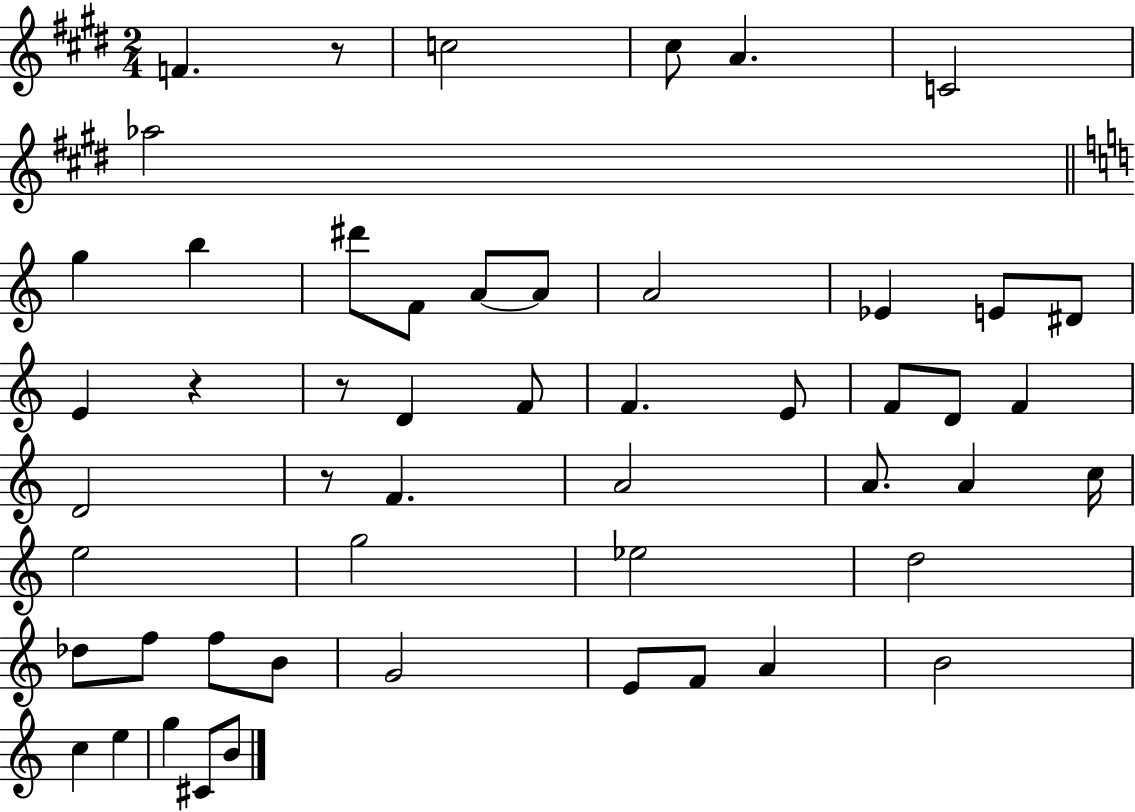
X:1
T:
M:2/4
L:1/8
K:E
=F3 z | =c4 | c A3 | =C4 |
_a4 ||
K:Am
g2 b2 | ^d' F A- A | A4 | _E2 =E ^D |
E2 z2 | z D2 F | F3 E | F D F2 |
D4 | z F3 | A4 | A3/2 A2 c/2 |
e4 | g4 | _e4 | d4 |
_d f f B | G4 | E F A2 | B4 |
c2 e2 | g2 ^C B |]